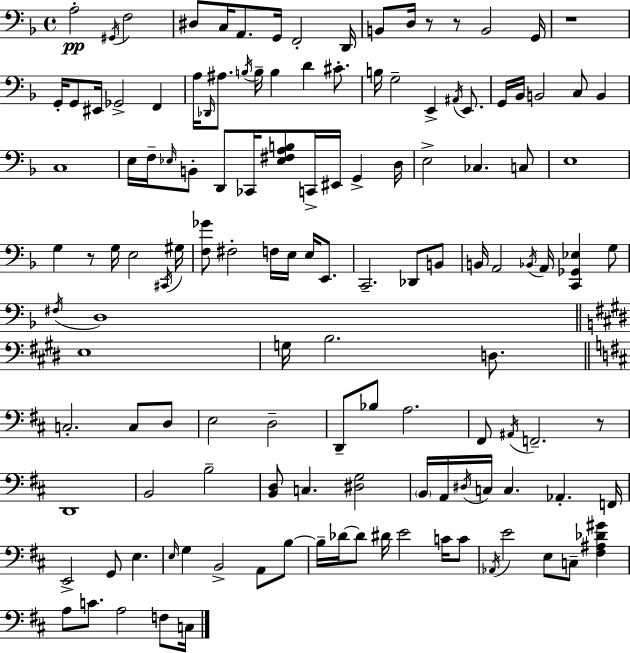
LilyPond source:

{
  \clef bass
  \time 4/4
  \defaultTimeSignature
  \key f \major
  a2-.\pp \acciaccatura { gis,16 } f2 | dis8 c16 a,8. g,16 f,2-. d,16 | b,8 d16 r8 r8 b,2 g,16 | r1 | \break g,16-. g,8 eis,16 ges,2-> f,4 | a16 \grace { des,16 } ais8. \acciaccatura { b16 } b16-- b4 d'4 cis'8.-. | b16 g2-- e,4-> \acciaccatura { ais,16 } e,8. | g,16 bes,16 b,2 c8 b,4 | \break c1 | e16 f16-- \grace { ees16 } b,8-. d,8 ces,16 <ees fis a b>8 c,16-> eis,16 g,4-> d16 | e2-> ces4. c8 | e1 | \break g4 r8 g16 e2 \acciaccatura { cis,16 } gis16 | <f ges'>8 fis2-. f16 e16 e16 e,8. | c,2.-- des,8 b,8 | b,16 a,2 \acciaccatura { bes,16 } a,16 <c, ges, ees>4 g8 | \break \acciaccatura { fis16 } d1 | \bar "||" \break \key e \major e1 | g16 b2. d8. | \bar "||" \break \key d \major c2.-. c8 d8 | e2 d2-- | d,8-- bes8 a2. | fis,8 \acciaccatura { ais,16 } f,2.-- r8 | \break d,1 | b,2 b2-- | <b, d>8 c4. <dis g>2 | \parenthesize b,16 a,16 \acciaccatura { dis16 } c16 c4. aes,4.-. f,16 | \break e,2-> g,8 e4. | \grace { e16 } g4 b,2-> a,8 b8~ | b16-- des'16~ des'8 dis'16 e'2 c'16 c'8 | \acciaccatura { aes,16 } e'2 e8 c8-- <fis ais des' gis'>4 | \break a8 c'8. a2 f8 c16 | \bar "|."
}